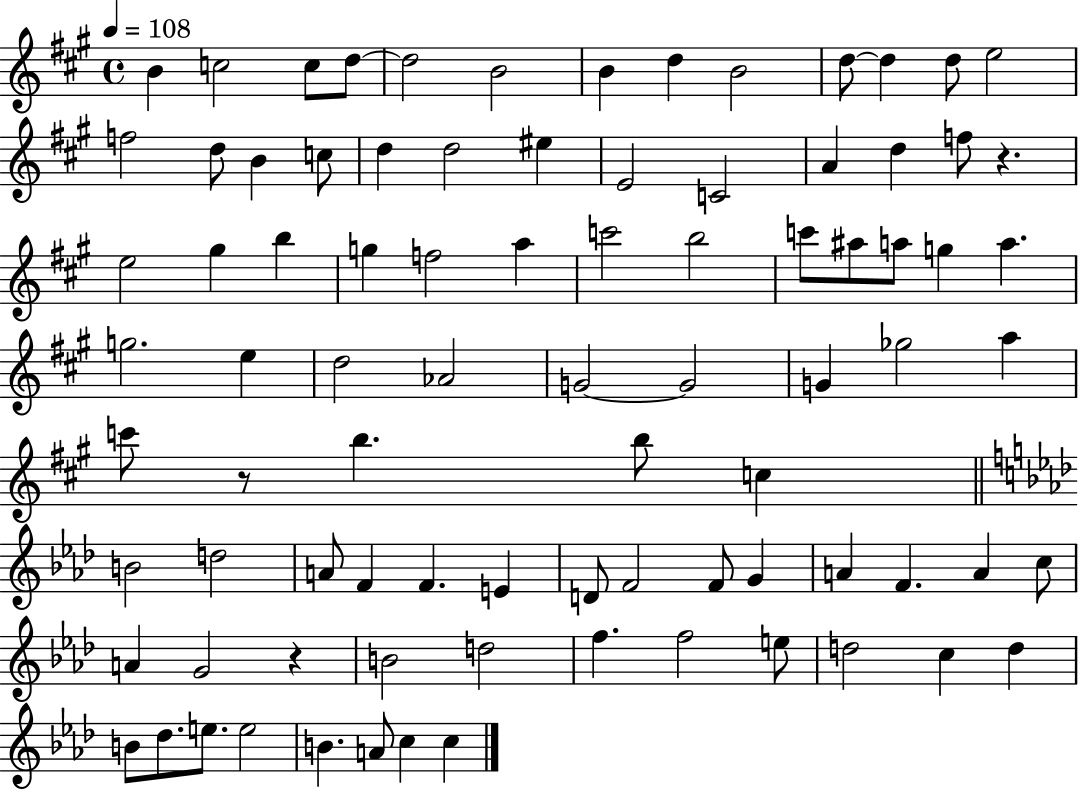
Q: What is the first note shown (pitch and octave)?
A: B4